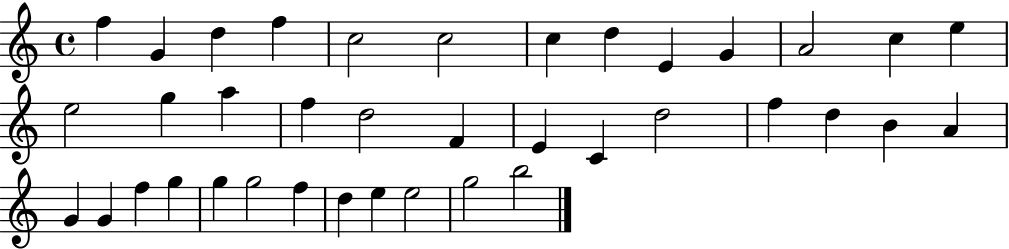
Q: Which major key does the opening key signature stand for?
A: C major